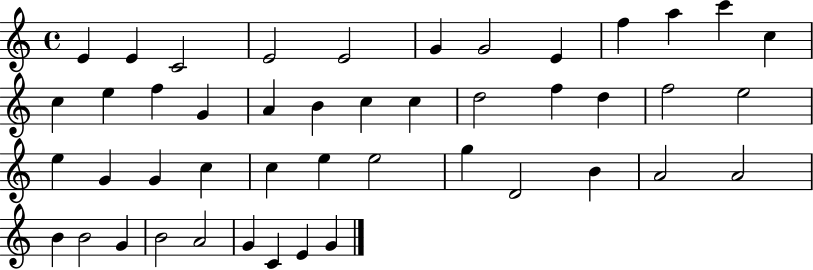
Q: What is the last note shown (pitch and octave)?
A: G4